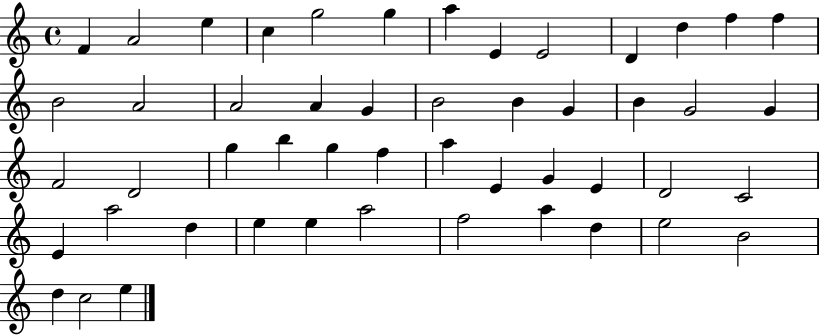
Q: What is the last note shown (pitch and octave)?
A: E5